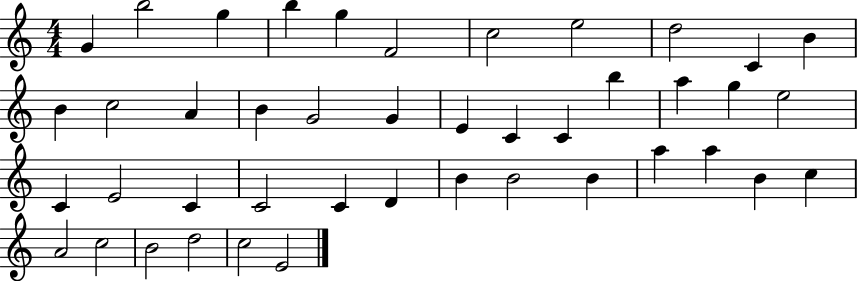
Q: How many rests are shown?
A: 0